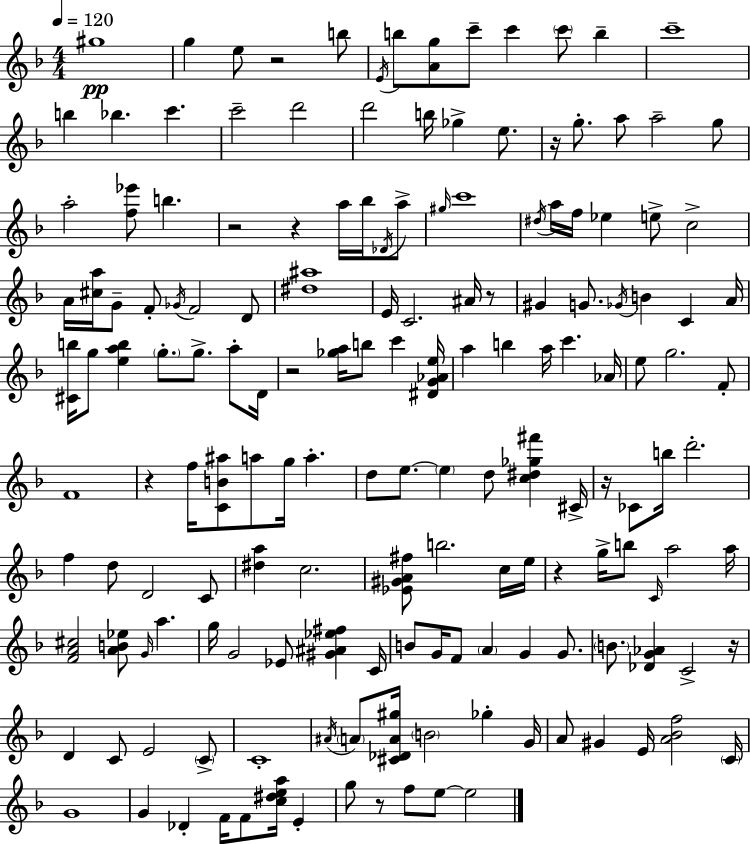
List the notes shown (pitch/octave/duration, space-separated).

G#5/w G5/q E5/e R/h B5/e {E4/s} B5/e [A4,G5]/e C6/e C6/q C6/e B5/q C6/w B5/q Bb5/q. C6/q. C6/h D6/h D6/h B5/s Gb5/q E5/e. R/s G5/e. A5/e A5/h G5/e A5/h [F5,Eb6]/e B5/q. R/h R/q A5/s Bb5/s {Db4/s} A5/e {G#5/s} C6/w {D#5/s} A5/s F5/s Eb5/q E5/e C5/h A4/s [C#5,A5]/s G4/e F4/e {Gb4/s} F4/h D4/e [D#5,A#5]/w E4/s C4/h. A#4/s R/e G#4/q G4/e. {Gb4/s} B4/q C4/q A4/s [C#4,B5]/s G5/e [E5,A5,B5]/q G5/e. G5/e. A5/e D4/s R/h [Gb5,A5]/s B5/e C6/q [D#4,G4,Ab4,E5]/s A5/q B5/q A5/s C6/q. Ab4/s E5/e G5/h. F4/e F4/w R/q F5/s [C4,B4,A#5]/e A5/e G5/s A5/q. D5/e E5/e. E5/q D5/e [C5,D#5,Gb5,F#6]/q C#4/s R/s Cb4/e B5/s D6/h. F5/q D5/e D4/h C4/e [D#5,A5]/q C5/h. [Eb4,G#4,A4,F#5]/e B5/h. C5/s E5/s R/q G5/s B5/e {C4/s} A5/h A5/s [F4,A4,C#5]/h [A4,B4,Eb5]/e {G4/s} A5/q. G5/s G4/h Eb4/e [G#4,A#4,Eb5,F#5]/q C4/s B4/e G4/s F4/e A4/q G4/q G4/e. B4/e. [Db4,G4,Ab4]/q C4/h R/s D4/q C4/e E4/h C4/e C4/w {A#4/s} A4/e [C#4,Db4,A4,G#5]/s B4/h Gb5/q G4/s A4/e G#4/q E4/s [A4,Bb4,F5]/h C4/s G4/w G4/q Db4/q F4/s F4/e [C5,D#5,E5,A5]/s E4/q G5/e R/e F5/e E5/e E5/h